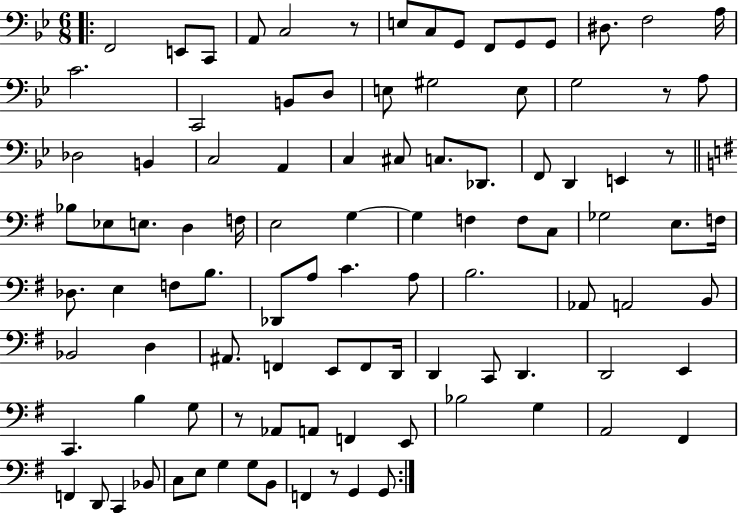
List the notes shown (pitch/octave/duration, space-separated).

F2/h E2/e C2/e A2/e C3/h R/e E3/e C3/e G2/e F2/e G2/e G2/e D#3/e. F3/h A3/s C4/h. C2/h B2/e D3/e E3/e G#3/h E3/e G3/h R/e A3/e Db3/h B2/q C3/h A2/q C3/q C#3/e C3/e. Db2/e. F2/e D2/q E2/q R/e Bb3/e Eb3/e E3/e. D3/q F3/s E3/h G3/q G3/q F3/q F3/e C3/e Gb3/h E3/e. F3/s Db3/e. E3/q F3/e B3/e. Db2/e A3/e C4/q. A3/e B3/h. Ab2/e A2/h B2/e Bb2/h D3/q A#2/e. F2/q E2/e F2/e D2/s D2/q C2/e D2/q. D2/h E2/q C2/q. B3/q G3/e R/e Ab2/e A2/e F2/q E2/e Bb3/h G3/q A2/h F#2/q F2/q D2/e C2/q Bb2/e C3/e E3/e G3/q G3/e B2/e F2/q R/e G2/q G2/e